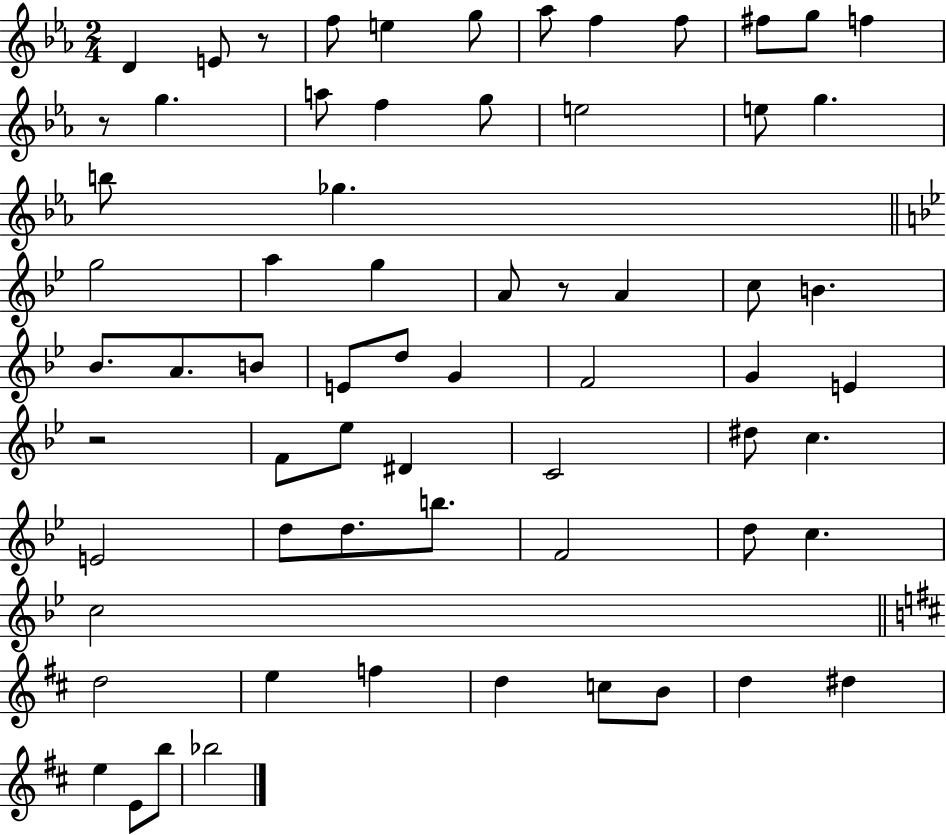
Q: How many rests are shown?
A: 4